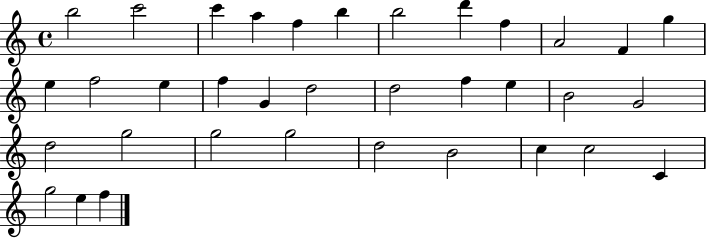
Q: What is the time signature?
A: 4/4